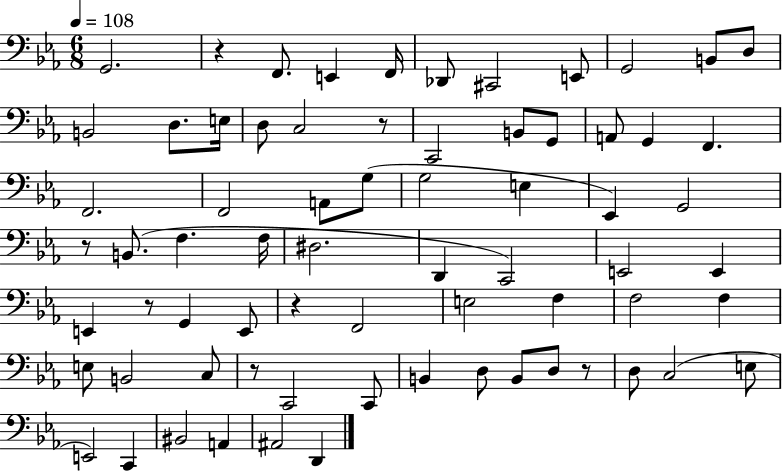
{
  \clef bass
  \numericTimeSignature
  \time 6/8
  \key ees \major
  \tempo 4 = 108
  g,2. | r4 f,8. e,4 f,16 | des,8 cis,2 e,8 | g,2 b,8 d8 | \break b,2 d8. e16 | d8 c2 r8 | c,2 b,8 g,8 | a,8 g,4 f,4. | \break f,2. | f,2 a,8 g8( | g2 e4 | ees,4) g,2 | \break r8 b,8.( f4. f16 | dis2. | d,4 c,2) | e,2 e,4 | \break e,4 r8 g,4 e,8 | r4 f,2 | e2 f4 | f2 f4 | \break e8 b,2 c8 | r8 c,2 c,8 | b,4 d8 b,8 d8 r8 | d8 c2( e8 | \break e,2) c,4 | bis,2 a,4 | ais,2 d,4 | \bar "|."
}